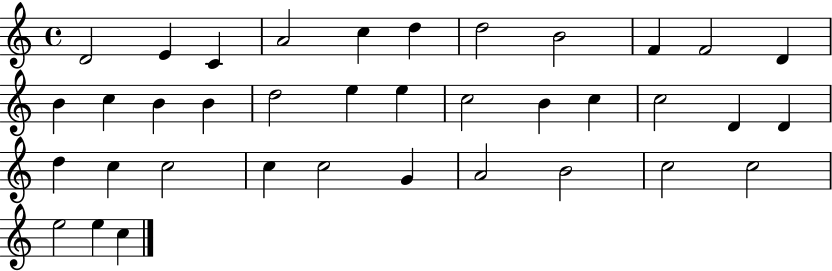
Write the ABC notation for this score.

X:1
T:
M:C
L:1/8
K:C
D4 E2 C2 | A4 c2 d2 | d4 B4 | F2 F4 D2 |
B2 c2 B2 B2 | d4 e2 e2 | c4 B2 c2 | c4 D2 D2 |
d2 c2 c4 | c2 c4 G2 | A4 B4 | c4 c4 |
e4 e2 c2 |]